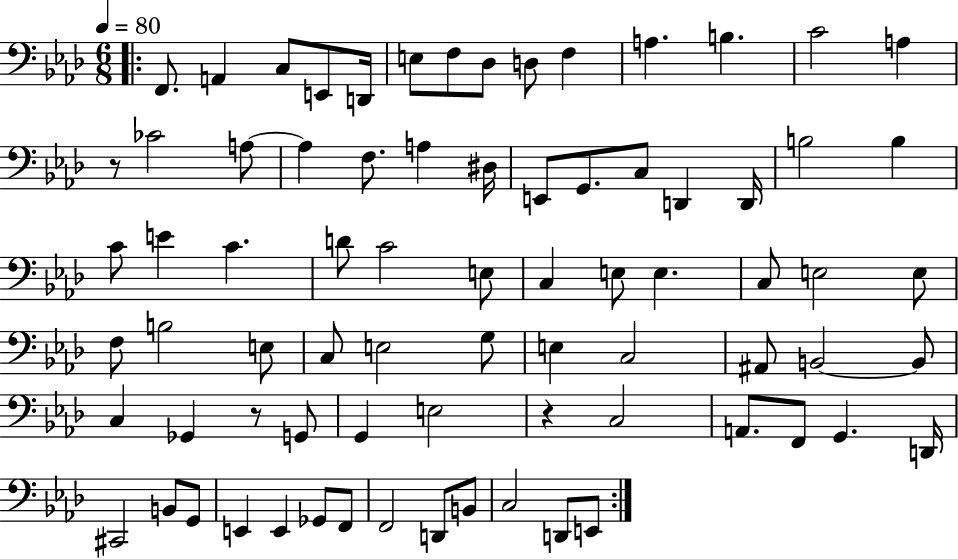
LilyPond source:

{
  \clef bass
  \numericTimeSignature
  \time 6/8
  \key aes \major
  \tempo 4 = 80
  \repeat volta 2 { \bar ".|:" f,8. a,4 c8 e,8 d,16 | e8 f8 des8 d8 f4 | a4. b4. | c'2 a4 | \break r8 ces'2 a8~ | a4 f8. a4 dis16 | e,8 g,8. c8 d,4 d,16 | b2 b4 | \break c'8 e'4 c'4. | d'8 c'2 e8 | c4 e8 e4. | c8 e2 e8 | \break f8 b2 e8 | c8 e2 g8 | e4 c2 | ais,8 b,2~ b,8 | \break c4 ges,4 r8 g,8 | g,4 e2 | r4 c2 | a,8. f,8 g,4. d,16 | \break cis,2 b,8 g,8 | e,4 e,4 ges,8 f,8 | f,2 d,8 b,8 | c2 d,8 e,8 | \break }
}